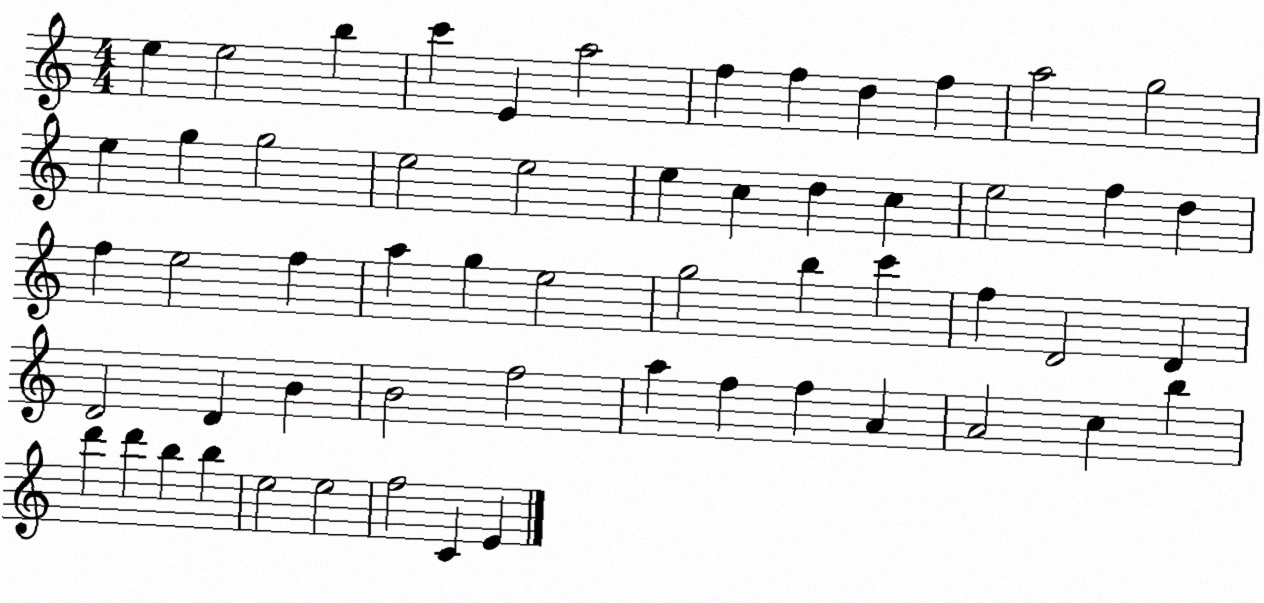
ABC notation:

X:1
T:
M:4/4
L:1/8
K:C
e2 e4 b2 | c'2 E2 a4 | f2 f2 d2 f2 | a4 g4 |
e2 g2 g4 | e4 e4 | e2 c2 d2 c2 | e4 f2 d2 |
f2 e4 f2 | a2 g2 e4 | g4 b2 c'2 | f2 D4 D2 |
D4 D2 B2 | B4 f4 | a2 f2 f2 A2 | A4 c2 b2 |
d'2 d'2 b2 b2 | e4 e4 | f4 C2 E2 |]